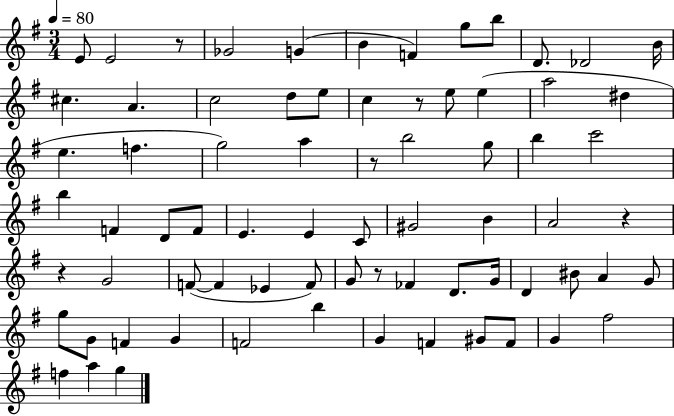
{
  \clef treble
  \numericTimeSignature
  \time 3/4
  \key g \major
  \tempo 4 = 80
  e'8 e'2 r8 | ges'2 g'4( | b'4 f'4) g''8 b''8 | d'8. des'2 b'16 | \break cis''4. a'4. | c''2 d''8 e''8 | c''4 r8 e''8 e''4( | a''2 dis''4 | \break e''4. f''4. | g''2) a''4 | r8 b''2 g''8 | b''4 c'''2 | \break b''4 f'4 d'8 f'8 | e'4. e'4 c'8 | gis'2 b'4 | a'2 r4 | \break r4 g'2 | f'8~( f'4 ees'4 f'8) | g'8 r8 fes'4 d'8. g'16 | d'4 bis'8 a'4 g'8 | \break g''8 g'8 f'4 g'4 | f'2 b''4 | g'4 f'4 gis'8 f'8 | g'4 fis''2 | \break f''4 a''4 g''4 | \bar "|."
}